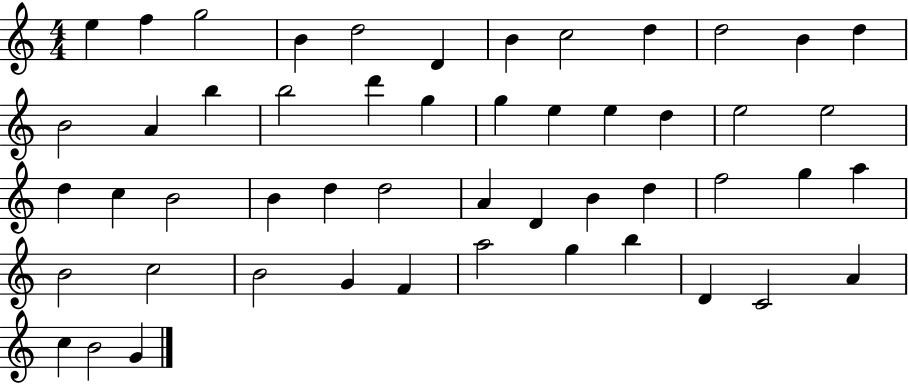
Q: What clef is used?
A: treble